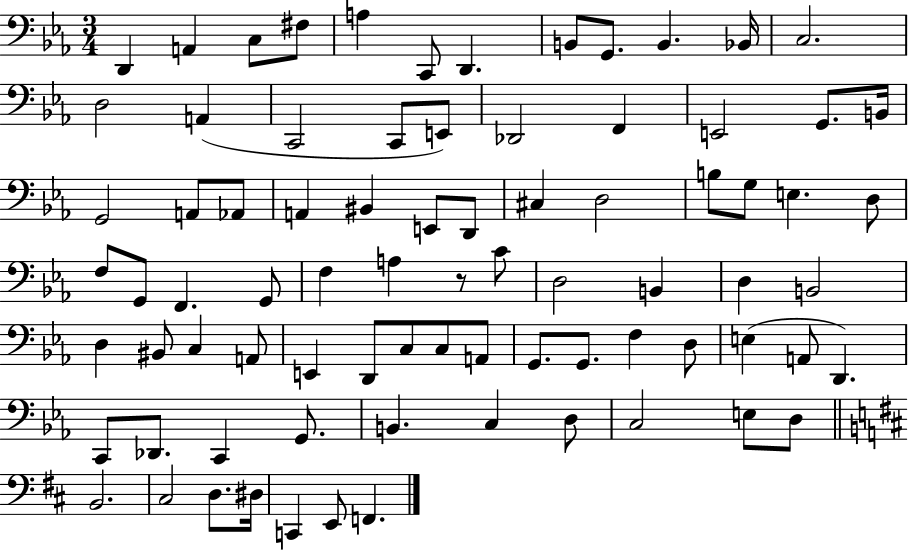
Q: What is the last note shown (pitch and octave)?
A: F2